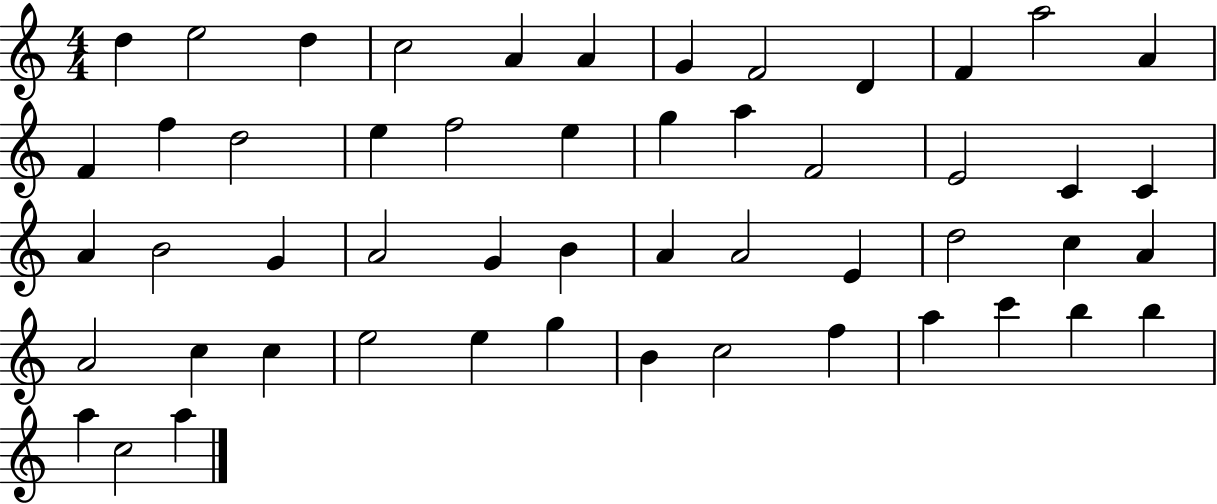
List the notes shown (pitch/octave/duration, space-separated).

D5/q E5/h D5/q C5/h A4/q A4/q G4/q F4/h D4/q F4/q A5/h A4/q F4/q F5/q D5/h E5/q F5/h E5/q G5/q A5/q F4/h E4/h C4/q C4/q A4/q B4/h G4/q A4/h G4/q B4/q A4/q A4/h E4/q D5/h C5/q A4/q A4/h C5/q C5/q E5/h E5/q G5/q B4/q C5/h F5/q A5/q C6/q B5/q B5/q A5/q C5/h A5/q